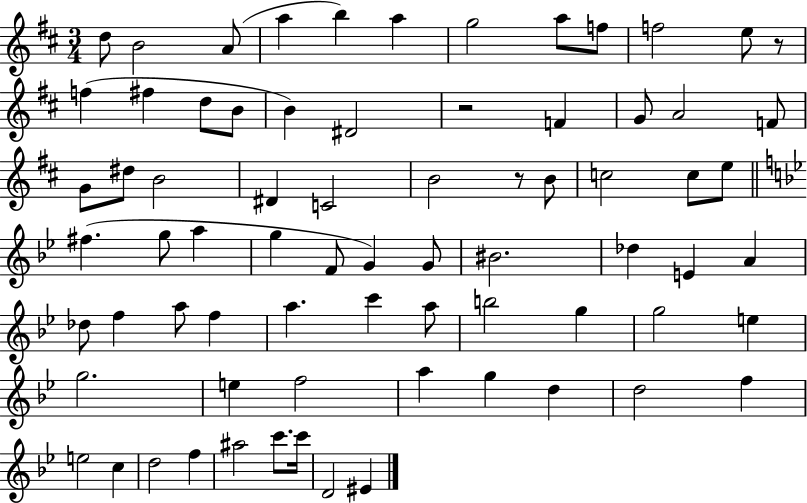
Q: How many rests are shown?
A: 3